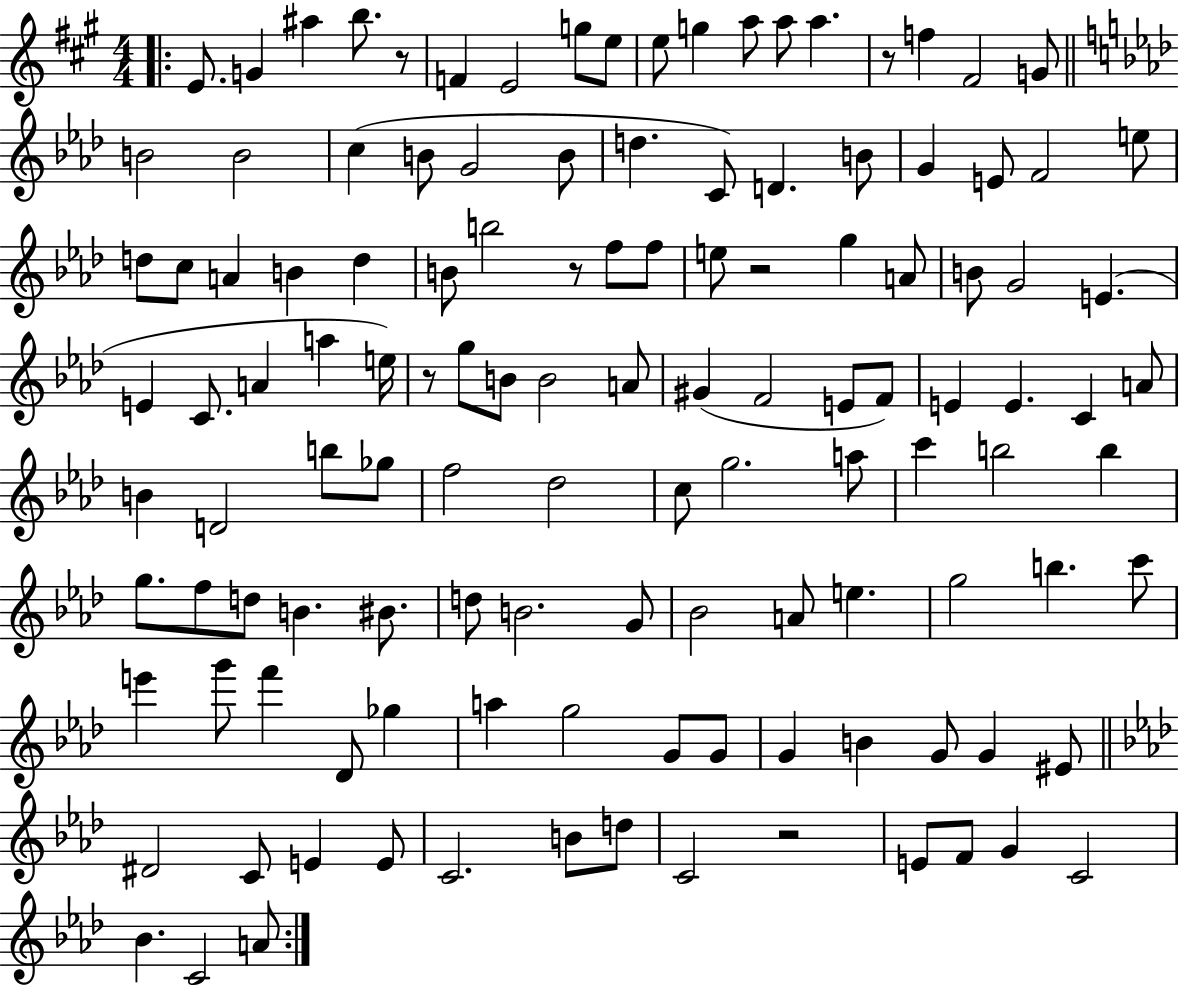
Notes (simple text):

E4/e. G4/q A#5/q B5/e. R/e F4/q E4/h G5/e E5/e E5/e G5/q A5/e A5/e A5/q. R/e F5/q F#4/h G4/e B4/h B4/h C5/q B4/e G4/h B4/e D5/q. C4/e D4/q. B4/e G4/q E4/e F4/h E5/e D5/e C5/e A4/q B4/q D5/q B4/e B5/h R/e F5/e F5/e E5/e R/h G5/q A4/e B4/e G4/h E4/q. E4/q C4/e. A4/q A5/q E5/s R/e G5/e B4/e B4/h A4/e G#4/q F4/h E4/e F4/e E4/q E4/q. C4/q A4/e B4/q D4/h B5/e Gb5/e F5/h Db5/h C5/e G5/h. A5/e C6/q B5/h B5/q G5/e. F5/e D5/e B4/q. B#4/e. D5/e B4/h. G4/e Bb4/h A4/e E5/q. G5/h B5/q. C6/e E6/q G6/e F6/q Db4/e Gb5/q A5/q G5/h G4/e G4/e G4/q B4/q G4/e G4/q E#4/e D#4/h C4/e E4/q E4/e C4/h. B4/e D5/e C4/h R/h E4/e F4/e G4/q C4/h Bb4/q. C4/h A4/e